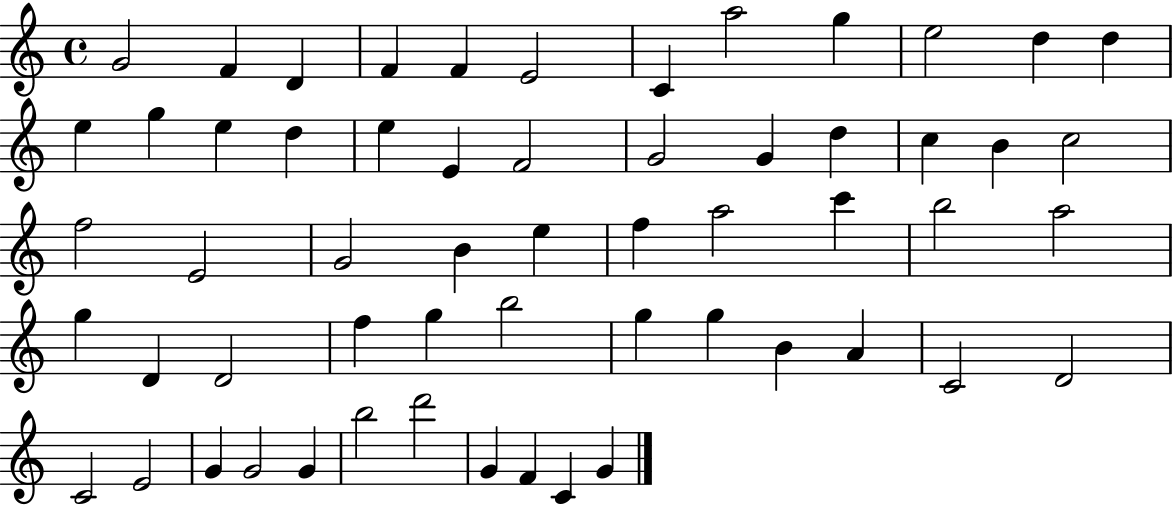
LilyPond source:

{
  \clef treble
  \time 4/4
  \defaultTimeSignature
  \key c \major
  g'2 f'4 d'4 | f'4 f'4 e'2 | c'4 a''2 g''4 | e''2 d''4 d''4 | \break e''4 g''4 e''4 d''4 | e''4 e'4 f'2 | g'2 g'4 d''4 | c''4 b'4 c''2 | \break f''2 e'2 | g'2 b'4 e''4 | f''4 a''2 c'''4 | b''2 a''2 | \break g''4 d'4 d'2 | f''4 g''4 b''2 | g''4 g''4 b'4 a'4 | c'2 d'2 | \break c'2 e'2 | g'4 g'2 g'4 | b''2 d'''2 | g'4 f'4 c'4 g'4 | \break \bar "|."
}